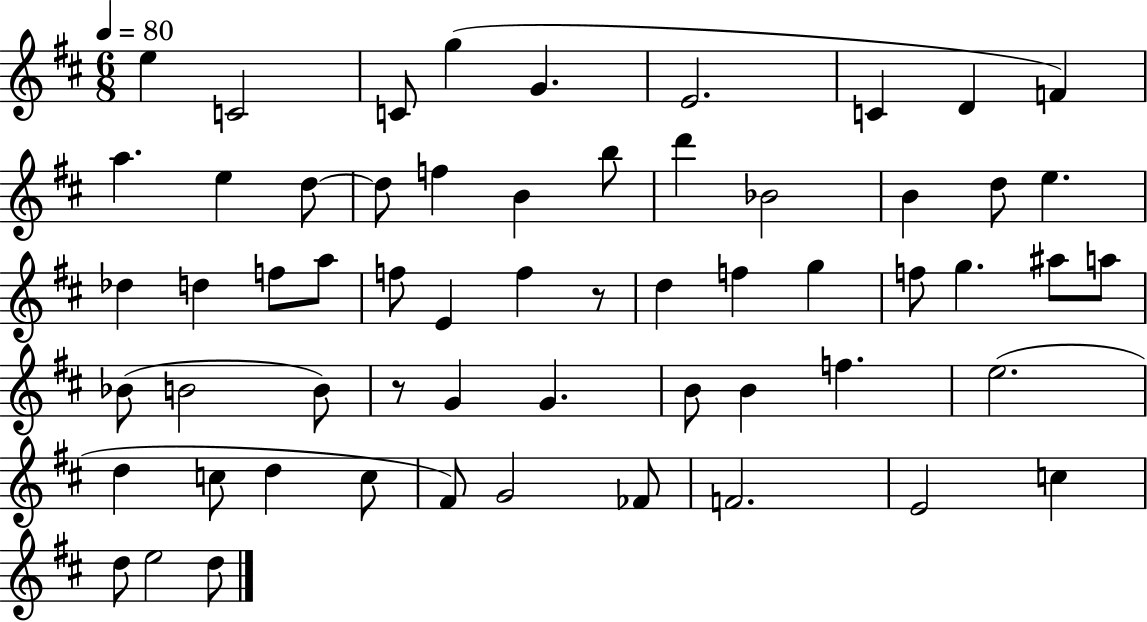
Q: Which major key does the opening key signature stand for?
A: D major